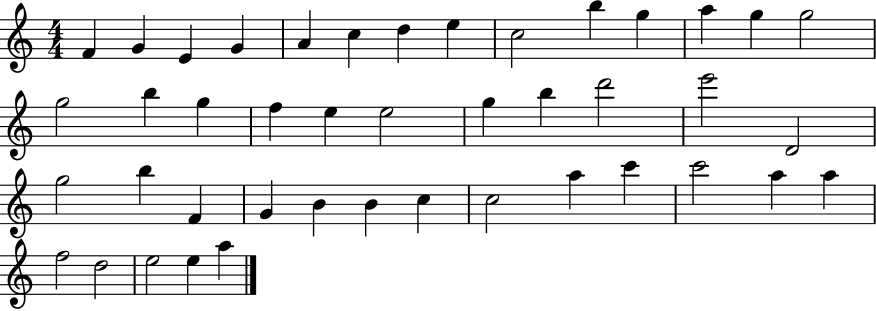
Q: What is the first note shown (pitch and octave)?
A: F4